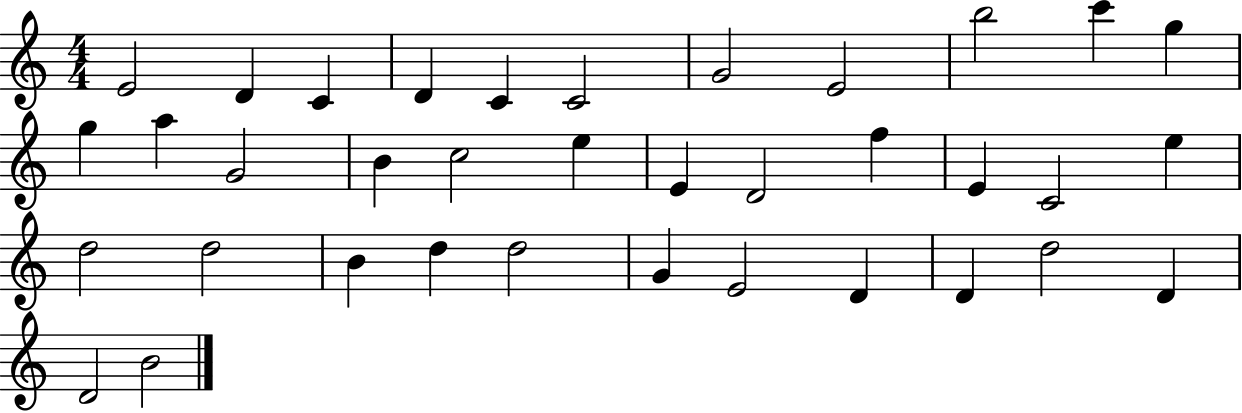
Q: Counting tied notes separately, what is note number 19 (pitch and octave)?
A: D4